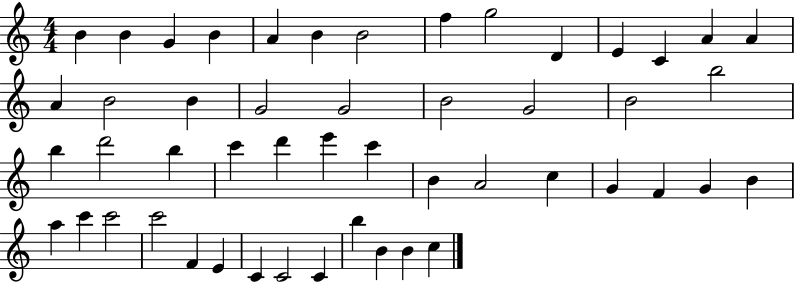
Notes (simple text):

B4/q B4/q G4/q B4/q A4/q B4/q B4/h F5/q G5/h D4/q E4/q C4/q A4/q A4/q A4/q B4/h B4/q G4/h G4/h B4/h G4/h B4/h B5/h B5/q D6/h B5/q C6/q D6/q E6/q C6/q B4/q A4/h C5/q G4/q F4/q G4/q B4/q A5/q C6/q C6/h C6/h F4/q E4/q C4/q C4/h C4/q B5/q B4/q B4/q C5/q